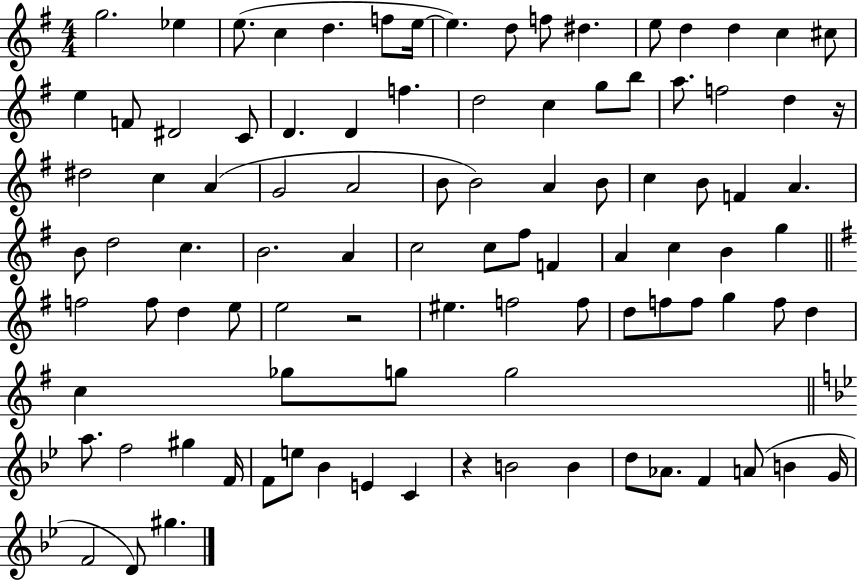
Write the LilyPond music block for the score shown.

{
  \clef treble
  \numericTimeSignature
  \time 4/4
  \key g \major
  g''2. ees''4 | e''8.( c''4 d''4. f''8 e''16~ | e''4.) d''8 f''8 dis''4. | e''8 d''4 d''4 c''4 cis''8 | \break e''4 f'8 dis'2 c'8 | d'4. d'4 f''4. | d''2 c''4 g''8 b''8 | a''8. f''2 d''4 r16 | \break dis''2 c''4 a'4( | g'2 a'2 | b'8 b'2) a'4 b'8 | c''4 b'8 f'4 a'4. | \break b'8 d''2 c''4. | b'2. a'4 | c''2 c''8 fis''8 f'4 | a'4 c''4 b'4 g''4 | \break \bar "||" \break \key g \major f''2 f''8 d''4 e''8 | e''2 r2 | eis''4. f''2 f''8 | d''8 f''8 f''8 g''4 f''8 d''4 | \break c''4 ges''8 g''8 g''2 | \bar "||" \break \key bes \major a''8. f''2 gis''4 f'16 | f'8 e''8 bes'4 e'4 c'4 | r4 b'2 b'4 | d''8 aes'8. f'4 a'8( b'4 g'16 | \break f'2 d'8) gis''4. | \bar "|."
}